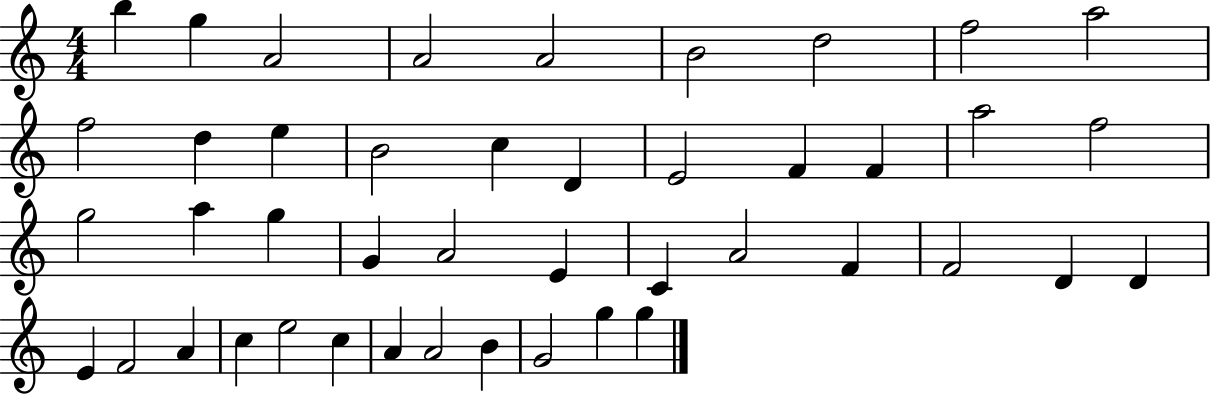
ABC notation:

X:1
T:
M:4/4
L:1/8
K:C
b2 g2 A4 | A4 A4 | B4 d4 | f4 a4 |
f4 d2 e2 | B4 c2 D2 | E4 F2 F2 | a4 f4 |
g4 a2 g2 | G2 A4 E2 | C2 A4 F2 | F4 D2 D2 |
E2 F4 A2 | c2 e4 c2 | A2 A4 B2 | G4 g2 g2 |]